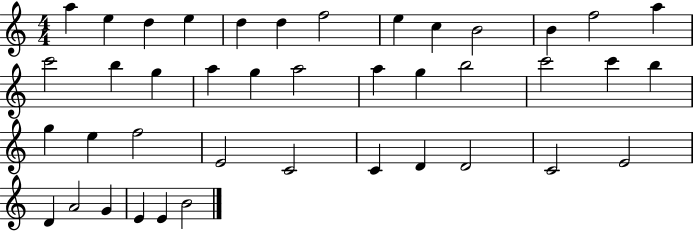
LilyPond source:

{
  \clef treble
  \numericTimeSignature
  \time 4/4
  \key c \major
  a''4 e''4 d''4 e''4 | d''4 d''4 f''2 | e''4 c''4 b'2 | b'4 f''2 a''4 | \break c'''2 b''4 g''4 | a''4 g''4 a''2 | a''4 g''4 b''2 | c'''2 c'''4 b''4 | \break g''4 e''4 f''2 | e'2 c'2 | c'4 d'4 d'2 | c'2 e'2 | \break d'4 a'2 g'4 | e'4 e'4 b'2 | \bar "|."
}